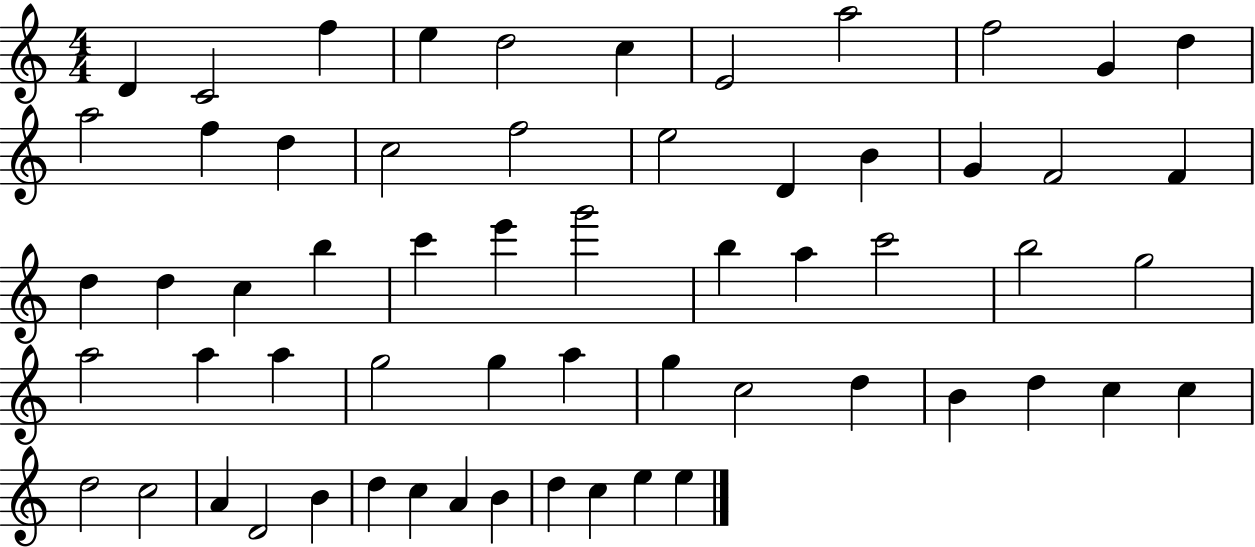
D4/q C4/h F5/q E5/q D5/h C5/q E4/h A5/h F5/h G4/q D5/q A5/h F5/q D5/q C5/h F5/h E5/h D4/q B4/q G4/q F4/h F4/q D5/q D5/q C5/q B5/q C6/q E6/q G6/h B5/q A5/q C6/h B5/h G5/h A5/h A5/q A5/q G5/h G5/q A5/q G5/q C5/h D5/q B4/q D5/q C5/q C5/q D5/h C5/h A4/q D4/h B4/q D5/q C5/q A4/q B4/q D5/q C5/q E5/q E5/q